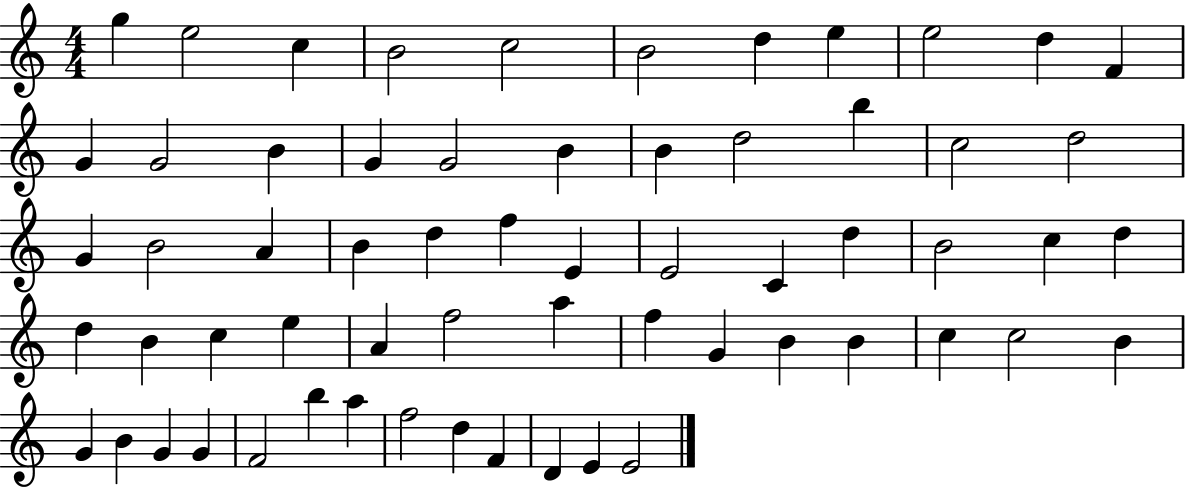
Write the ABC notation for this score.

X:1
T:
M:4/4
L:1/8
K:C
g2 e4 c2 | B4 c4 | B4 d2 e2 | e4 d2 F2 |
G2 G4 B2 | G2 G4 B2 | B2 d4 b2 | c4 d4 |
G2 B4 A2 | B2 d2 f2 E2 | E4 C2 d2 | B4 c2 d2 |
d2 B2 c2 e2 | A2 f4 a2 | f2 G2 B2 B2 | c2 c4 B2 |
G2 B2 G2 G2 | F4 b2 a2 | f4 d2 F2 | D2 E2 E4 |]